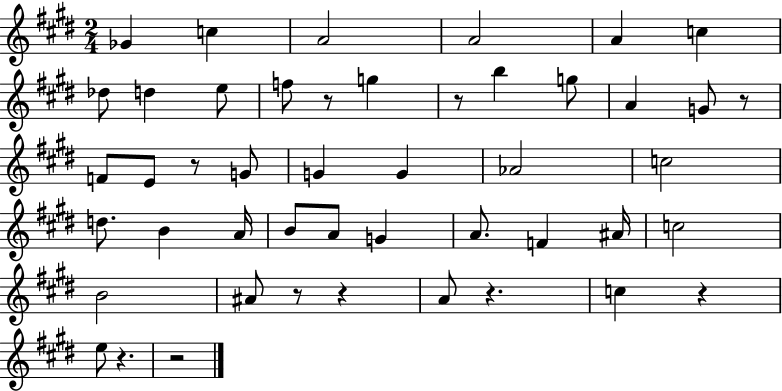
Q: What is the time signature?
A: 2/4